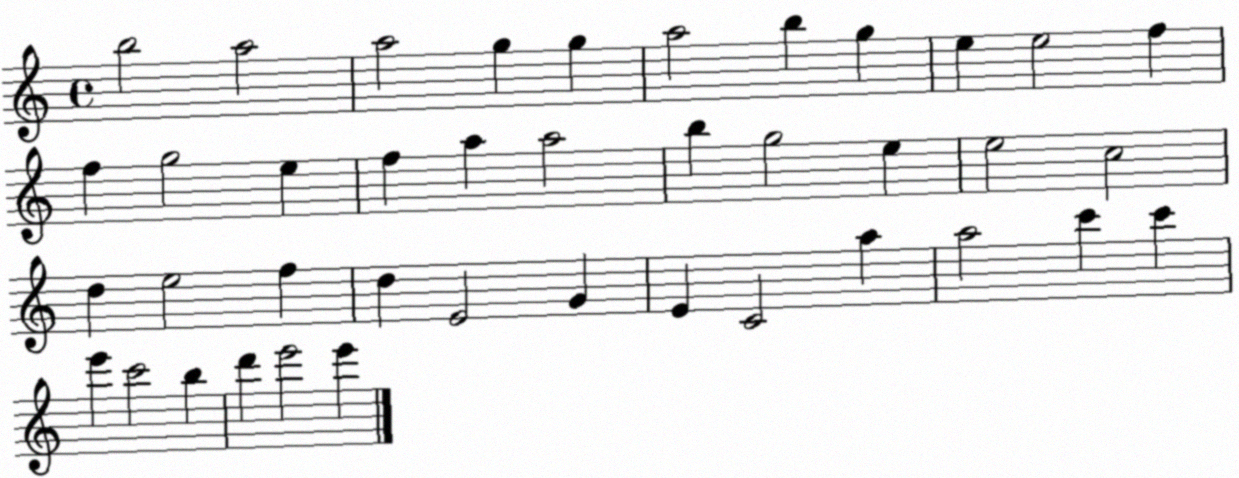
X:1
T:
M:C
L:1/8
K:C
b4 a4 | a4 g2 g2 | a4 b2 g2 | e2 e4 f2 |
f2 g4 e2 | f2 a2 a4 | b2 g4 e2 | e4 c4 |
d2 e4 f2 | d2 E4 G2 | E2 C4 a2 | a4 c'2 c'2 |
e'2 c'4 b2 | d'2 e'4 e'2 |]